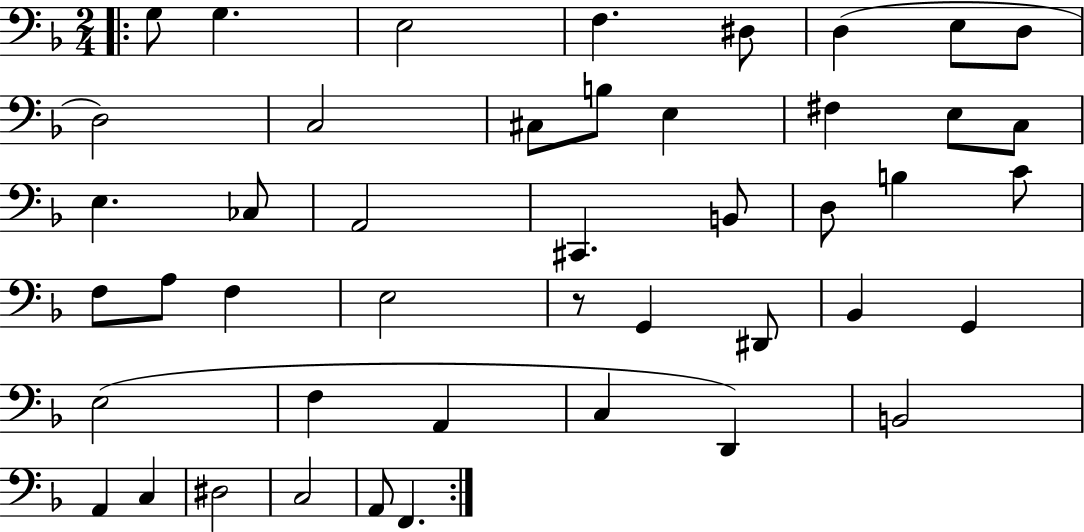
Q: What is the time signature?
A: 2/4